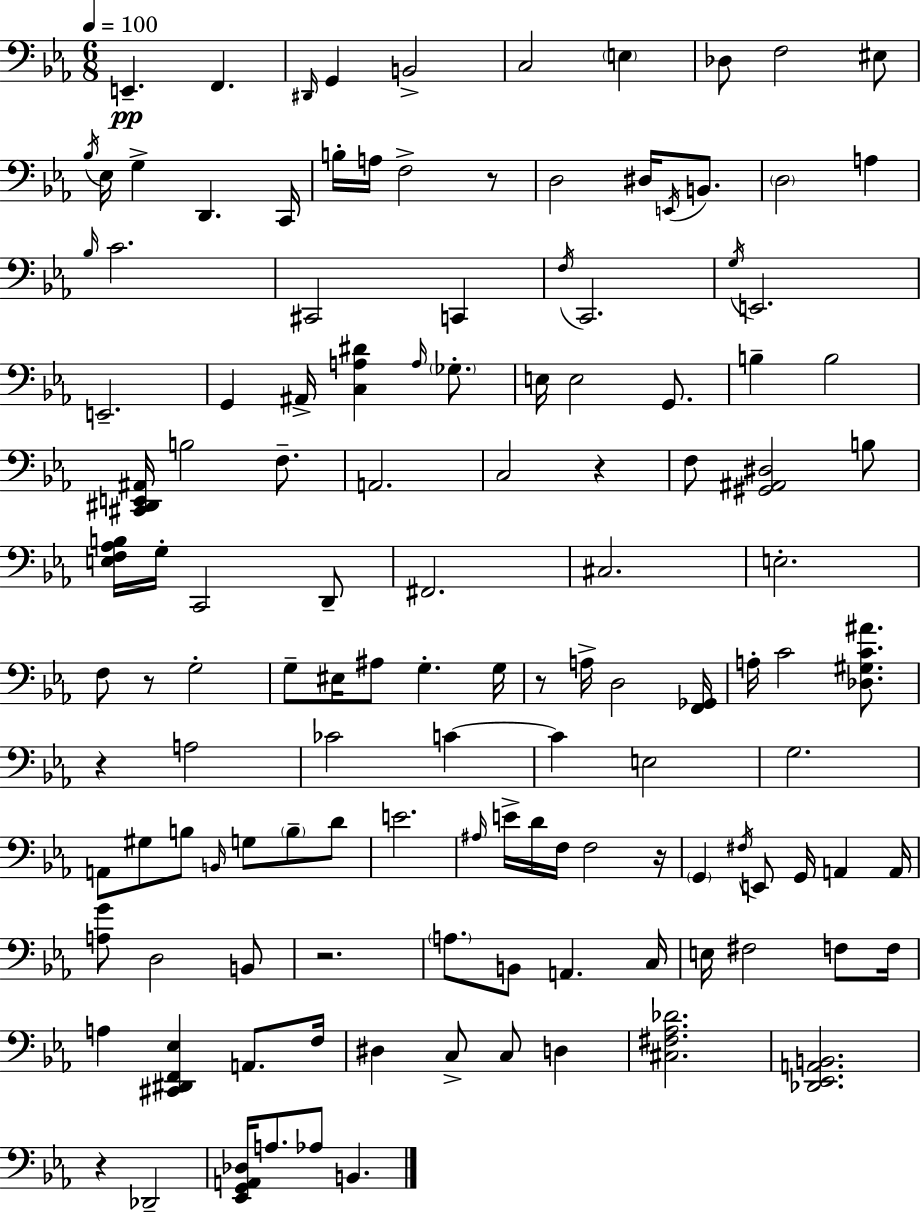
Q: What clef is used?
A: bass